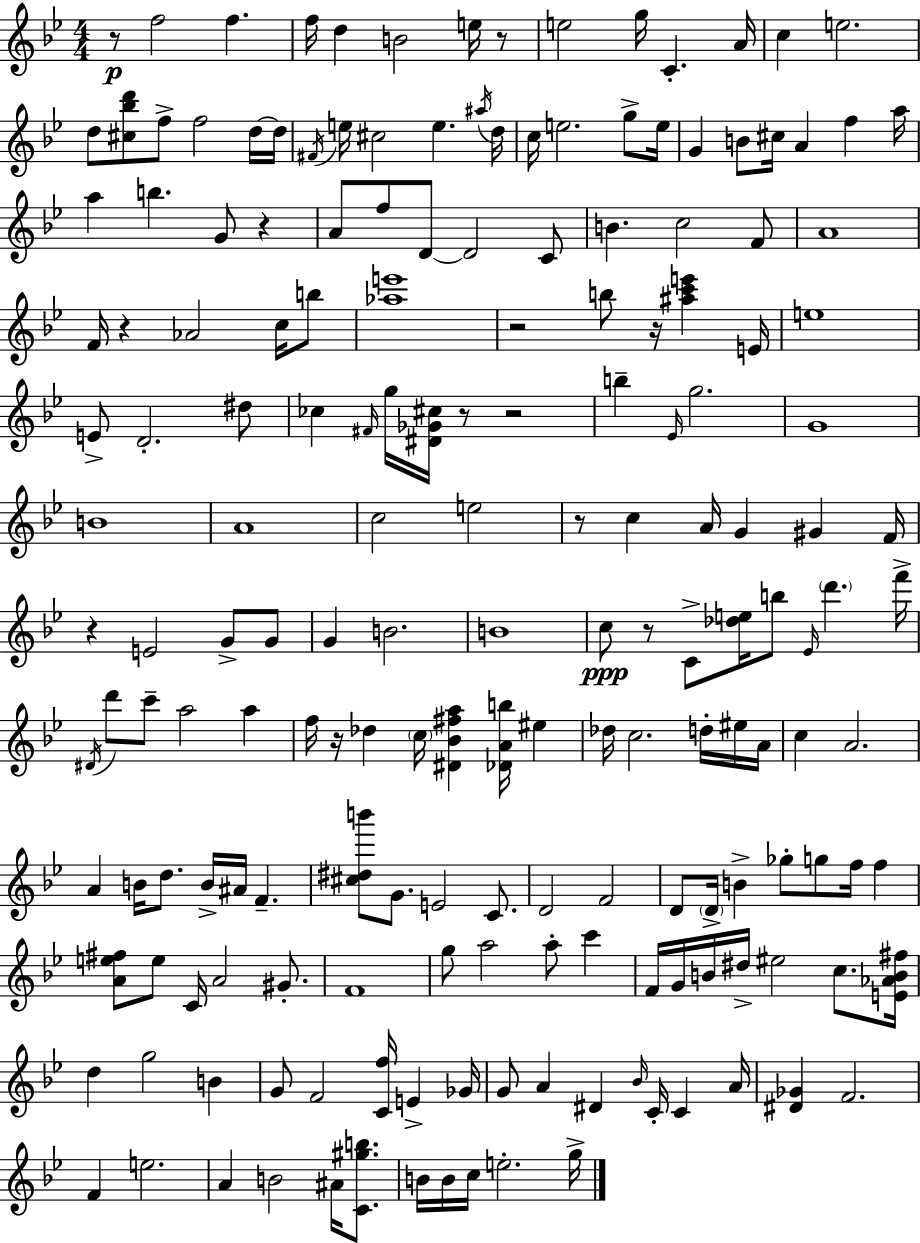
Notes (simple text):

R/e F5/h F5/q. F5/s D5/q B4/h E5/s R/e E5/h G5/s C4/q. A4/s C5/q E5/h. D5/e [C#5,Bb5,D6]/e F5/e F5/h D5/s D5/s {F#4/s} E5/s C#5/h E5/q. {A#5/s} D5/s C5/s E5/h. G5/e E5/s G4/q B4/e C#5/s A4/q F5/q A5/s A5/q B5/q. G4/e R/q A4/e F5/e D4/e D4/h C4/e B4/q. C5/h F4/e A4/w F4/s R/q Ab4/h C5/s B5/e [Ab5,E6]/w R/h B5/e R/s [A#5,C6,E6]/q E4/s E5/w E4/e D4/h. D#5/e Cb5/q {F#4/s} G5/s [D#4,Gb4,C#5]/s R/e R/h B5/q {Eb4/s} G5/h. G4/w B4/w A4/w C5/h E5/h R/e C5/q A4/s G4/q G#4/q F4/s R/q E4/h G4/e G4/e G4/q B4/h. B4/w C5/e R/e C4/e [Db5,E5]/s B5/e {Eb4/s} D6/q. F6/s {D#4/s} D6/e C6/e A5/h A5/q F5/s R/s Db5/q C5/s [D#4,Bb4,F#5,A5]/q [Db4,A4,B5]/s E#5/q Db5/s C5/h. D5/s E#5/s A4/s C5/q A4/h. A4/q B4/s D5/e. B4/s A#4/s F4/q. [C#5,D#5,B6]/e G4/e. E4/h C4/e. D4/h F4/h D4/e D4/s B4/q Gb5/e G5/e F5/s F5/q [A4,E5,F#5]/e E5/e C4/s A4/h G#4/e. F4/w G5/e A5/h A5/e C6/q F4/s G4/s B4/s D#5/s E#5/h C5/e. [E4,Ab4,B4,F#5]/s D5/q G5/h B4/q G4/e F4/h [C4,F5]/s E4/q Gb4/s G4/e A4/q D#4/q {Bb4/s} C4/s C4/q A4/s [D#4,Gb4]/q F4/h. F4/q E5/h. A4/q B4/h A#4/s [C4,G#5,B5]/e. B4/s B4/s C5/s E5/h. G5/s